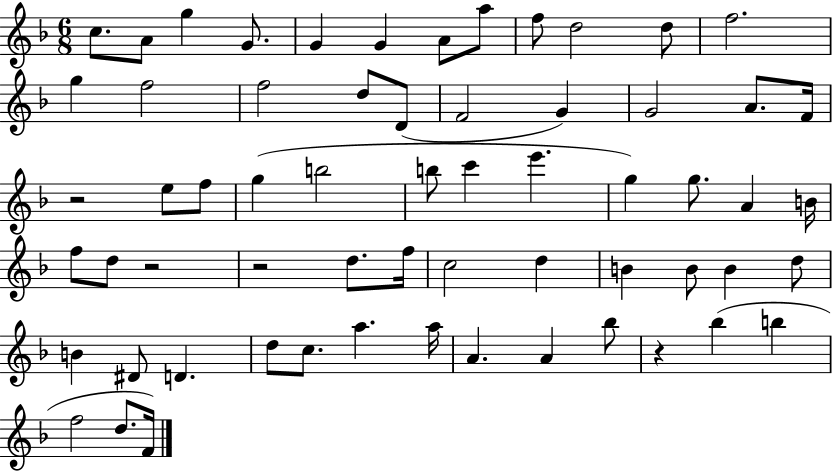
C5/e. A4/e G5/q G4/e. G4/q G4/q A4/e A5/e F5/e D5/h D5/e F5/h. G5/q F5/h F5/h D5/e D4/e F4/h G4/q G4/h A4/e. F4/s R/h E5/e F5/e G5/q B5/h B5/e C6/q E6/q. G5/q G5/e. A4/q B4/s F5/e D5/e R/h R/h D5/e. F5/s C5/h D5/q B4/q B4/e B4/q D5/e B4/q D#4/e D4/q. D5/e C5/e. A5/q. A5/s A4/q. A4/q Bb5/e R/q Bb5/q B5/q F5/h D5/e. F4/s